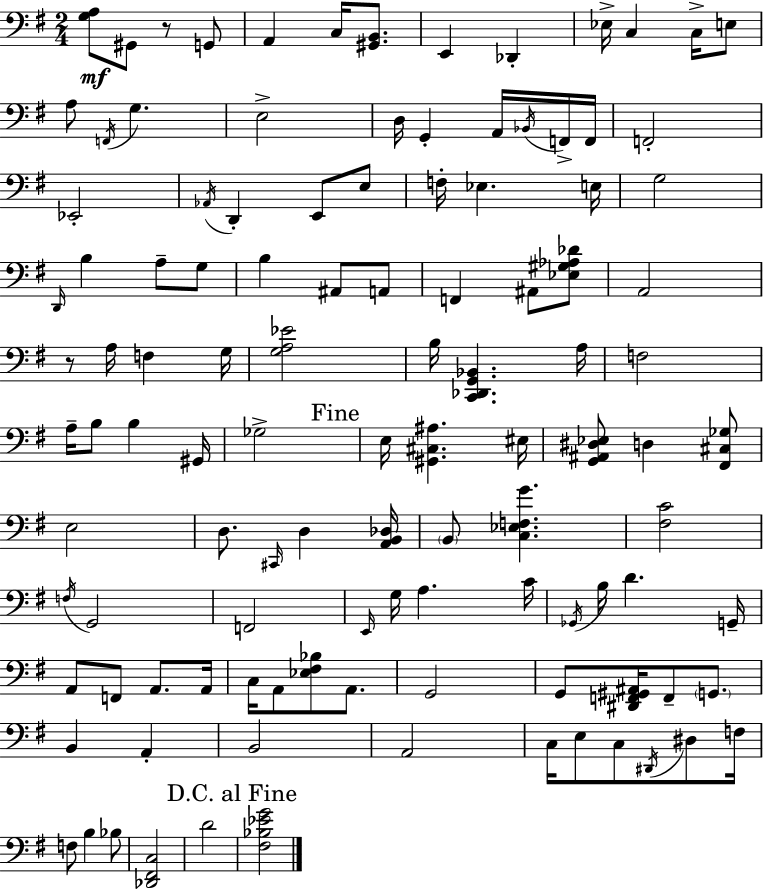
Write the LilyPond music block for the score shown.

{
  \clef bass
  \numericTimeSignature
  \time 2/4
  \key g \major
  <g a>8\mf gis,8 r8 g,8 | a,4 c16 <gis, b,>8. | e,4 des,4-. | ees16-> c4 c16-> e8 | \break a8 \acciaccatura { f,16 } g4. | e2-> | d16 g,4-. a,16 \acciaccatura { bes,16 } f,16-> f,16 | f,2-. | \break ees,2-. | \acciaccatura { aes,16 } d,4-. e,8 e8 | f16-. ees4. e16 | g2 | \break \grace { d,16 } b4 a8-- g8 | b4 ais,8 a,8 | f,4 ais,8 <ees gis aes des'>8 | a,2 | \break r8 a16 f4 g16 | <g a ees'>2 | b16 <c, des, g, bes,>4. a16 | f2 | \break a16-- b8 b4 gis,16 | ges2-> | \once \override Score.RehearsalMark.break-visibility = #begin-of-line-invisible \once \override Score.RehearsalMark.self-alignment-X = #RIGHT \mark "Fine" e16 <gis, cis ais>4. eis16 | <g, ais, dis ees>8 d4 <fis, cis ges>8 | \break e2 | d8. \grace { cis,16 } d4 <a, b, des>16 | \parenthesize b,8 <c ees f g'>4. | <fis c'>2 | \break \acciaccatura { f16 } g,2 | f,2 | \grace { e,16 } g16 a4. c'16 | \acciaccatura { ges,16 } b16 d'4. g,16-- | \break a,8 f,8 a,8. a,16 | c16 a,8 <ees fis bes>8 a,8. | g,2 | g,8 <dis, f, gis, ais,>16 f,8-- \parenthesize g,8. | \break b,4 a,4-. | b,2 | a,2 | c16 e8 c8 \acciaccatura { dis,16 } dis8 f16 | \break f8 b4 bes8 | <des, fis, c>2 | d'2 | <fis bes ees' g'>2 | \break \once \override Score.RehearsalMark.break-visibility = #begin-of-line-invisible \once \override Score.RehearsalMark.self-alignment-X = #RIGHT \mark "D.C. al Fine" \bar "|."
}